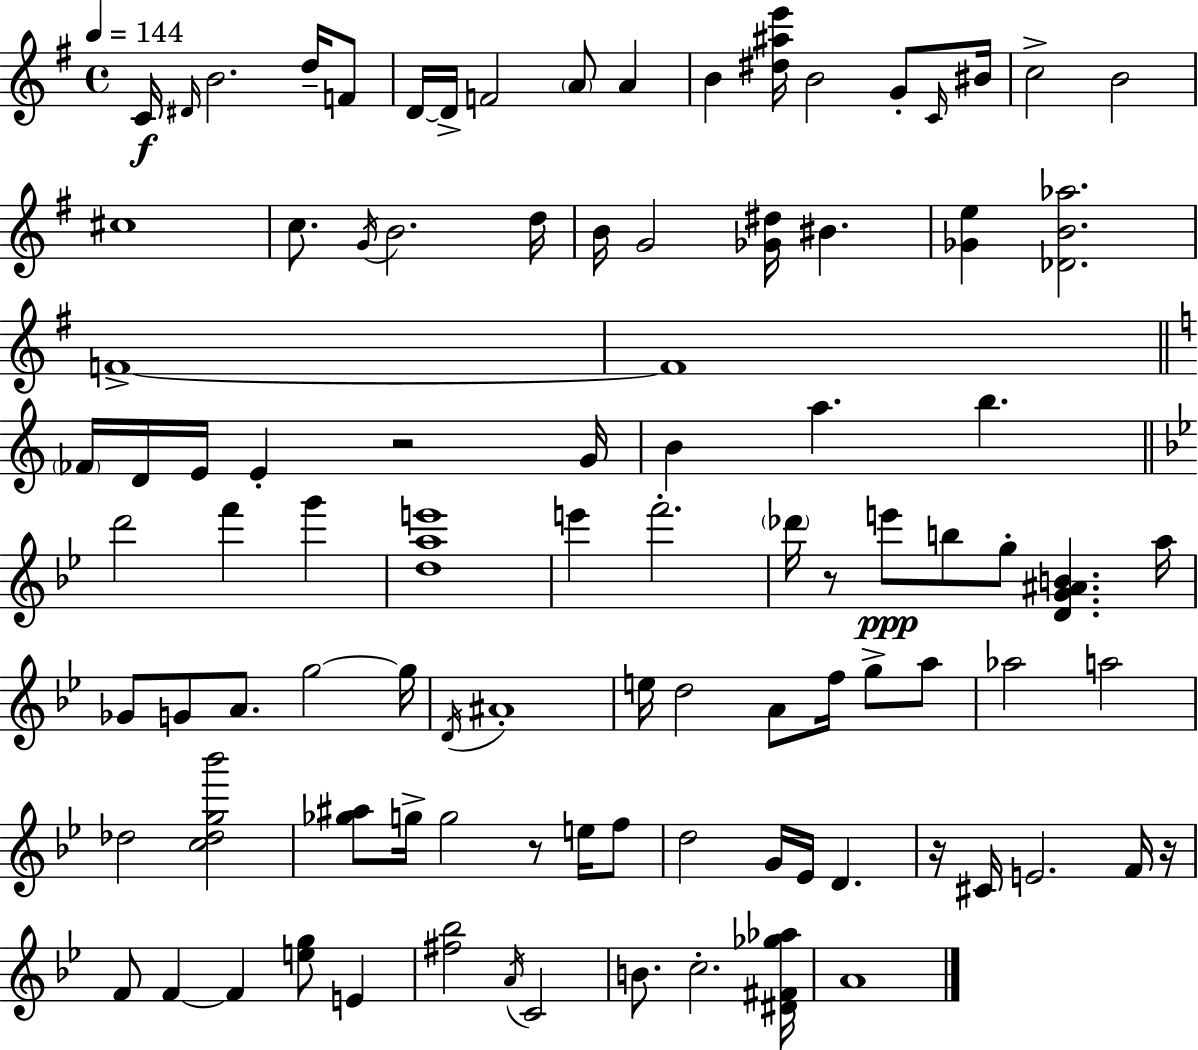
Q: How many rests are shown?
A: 5